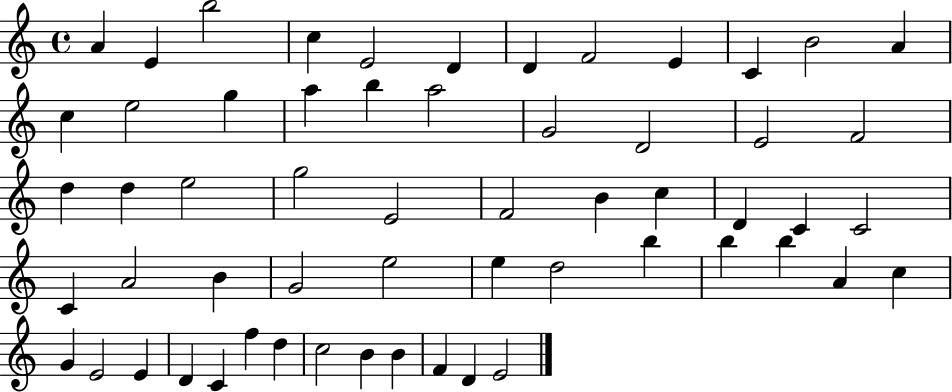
A4/q E4/q B5/h C5/q E4/h D4/q D4/q F4/h E4/q C4/q B4/h A4/q C5/q E5/h G5/q A5/q B5/q A5/h G4/h D4/h E4/h F4/h D5/q D5/q E5/h G5/h E4/h F4/h B4/q C5/q D4/q C4/q C4/h C4/q A4/h B4/q G4/h E5/h E5/q D5/h B5/q B5/q B5/q A4/q C5/q G4/q E4/h E4/q D4/q C4/q F5/q D5/q C5/h B4/q B4/q F4/q D4/q E4/h